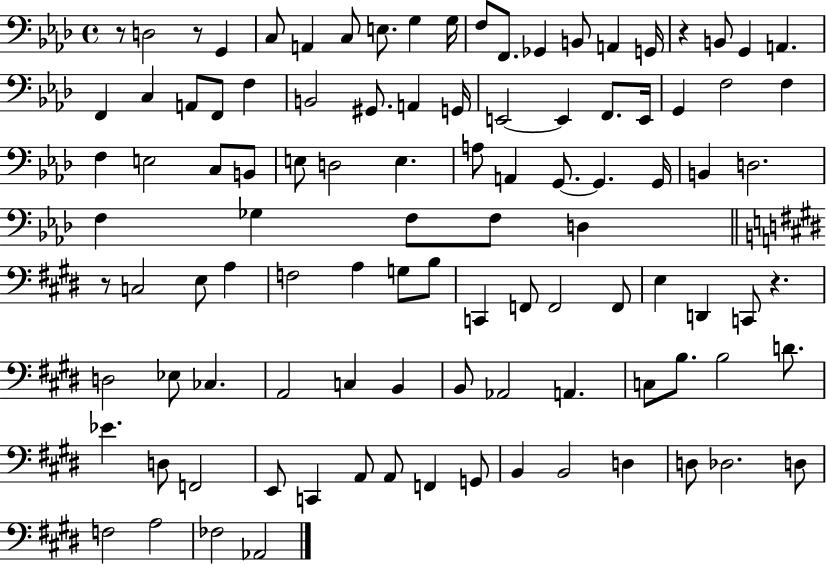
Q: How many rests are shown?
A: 5